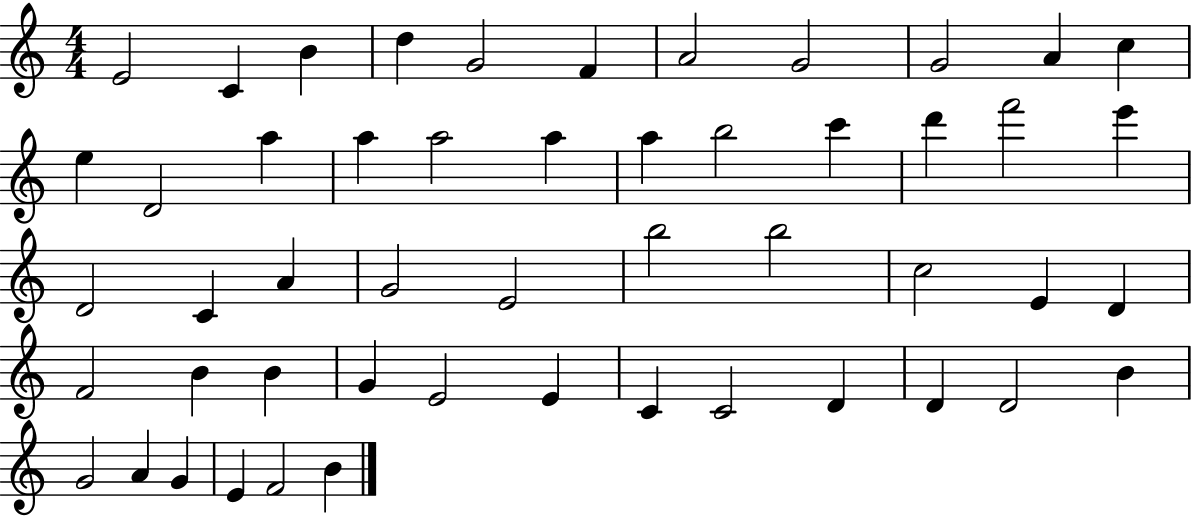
{
  \clef treble
  \numericTimeSignature
  \time 4/4
  \key c \major
  e'2 c'4 b'4 | d''4 g'2 f'4 | a'2 g'2 | g'2 a'4 c''4 | \break e''4 d'2 a''4 | a''4 a''2 a''4 | a''4 b''2 c'''4 | d'''4 f'''2 e'''4 | \break d'2 c'4 a'4 | g'2 e'2 | b''2 b''2 | c''2 e'4 d'4 | \break f'2 b'4 b'4 | g'4 e'2 e'4 | c'4 c'2 d'4 | d'4 d'2 b'4 | \break g'2 a'4 g'4 | e'4 f'2 b'4 | \bar "|."
}